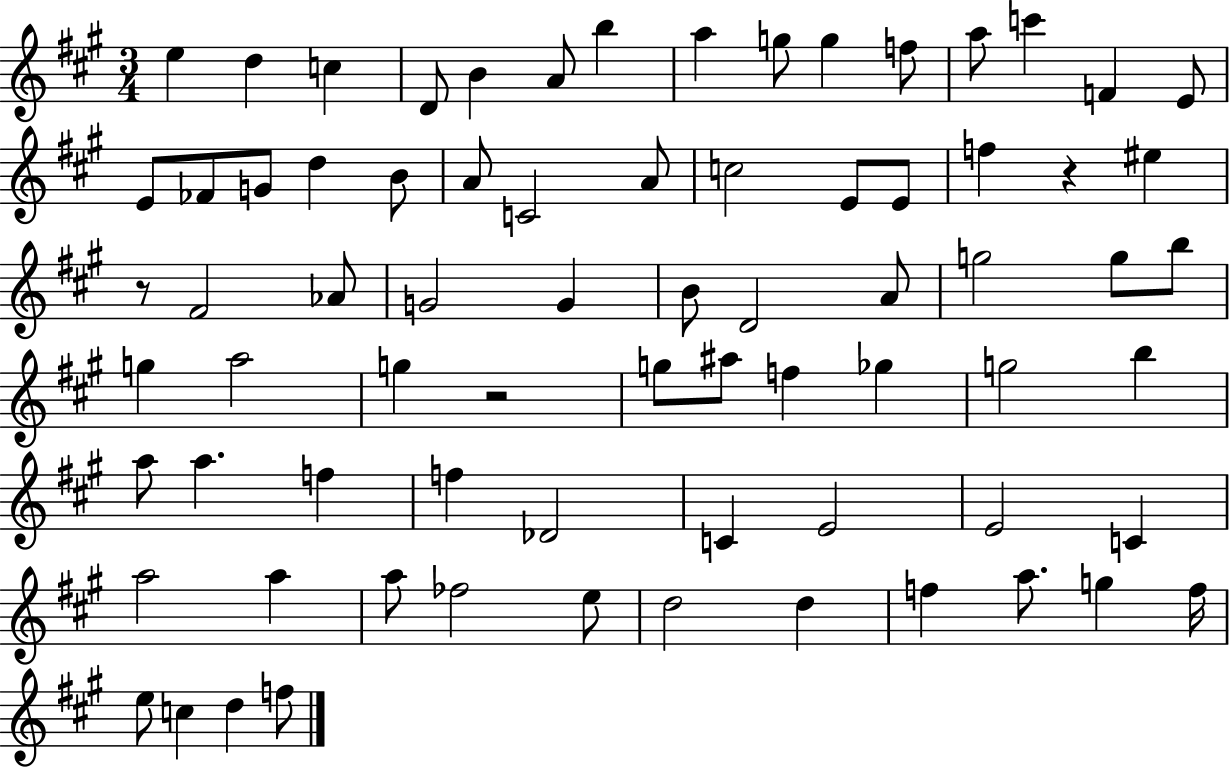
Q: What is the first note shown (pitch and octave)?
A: E5